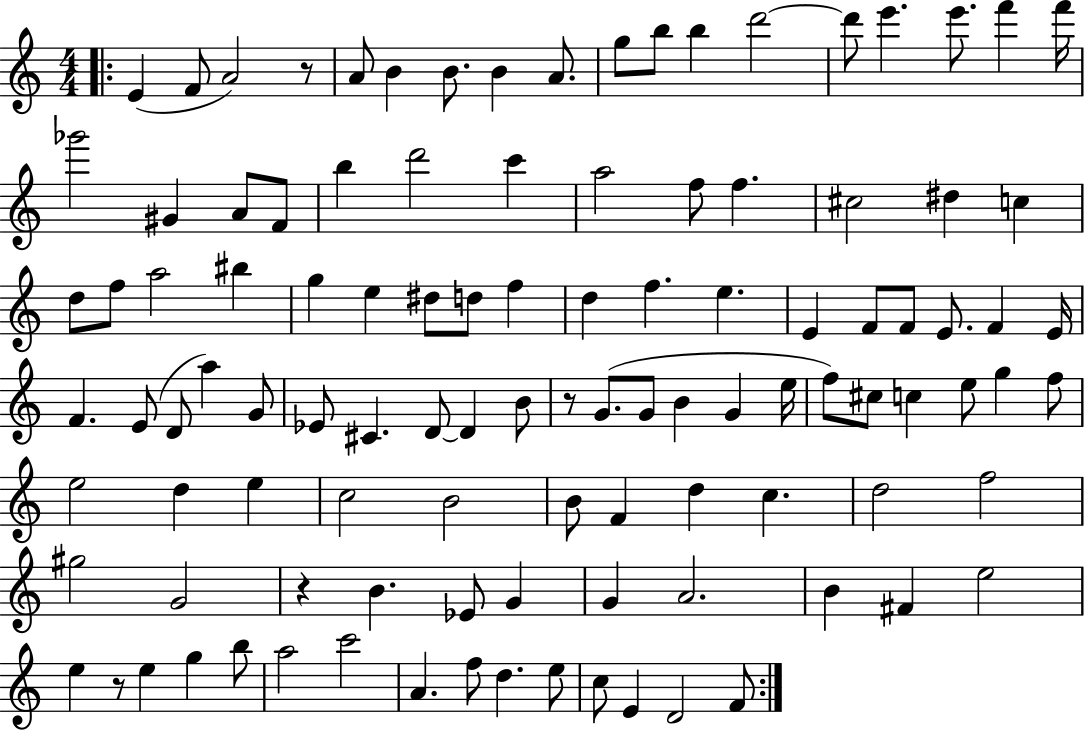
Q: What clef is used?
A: treble